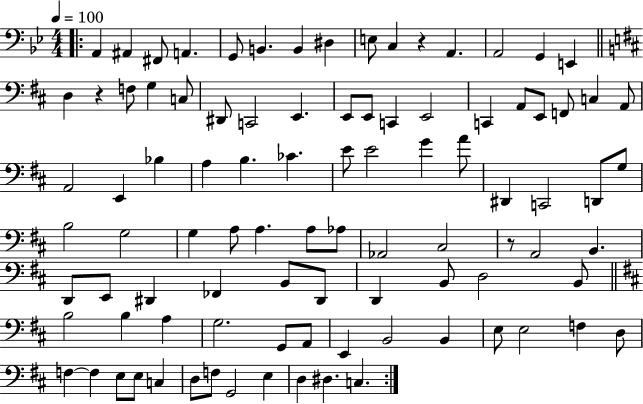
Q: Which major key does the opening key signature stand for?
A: Bb major